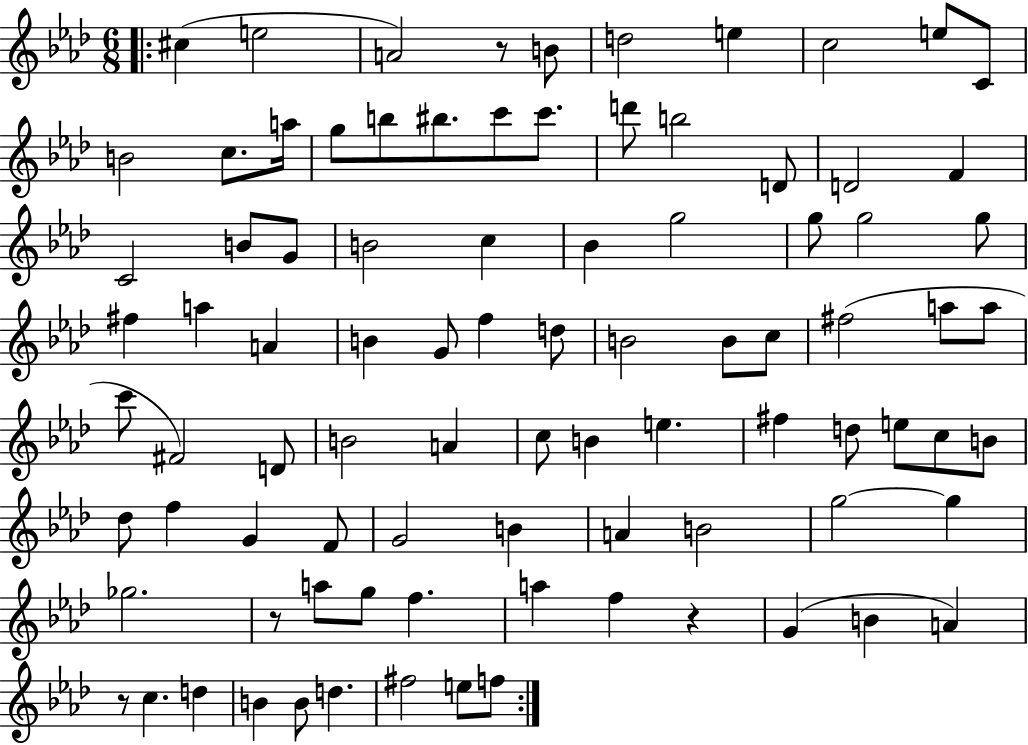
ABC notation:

X:1
T:
M:6/8
L:1/8
K:Ab
|: (^c2 =e4 | =A4) z =B | =d4 =e2 | c4 =e C |
=B4 c3/2 =a/2 | g =b ^b3/2 c' c'3/2 | =d' =b4 =D | =D4 F2 |
C4 =B G | =B4 c2 | B2 g4 | g g4 g |
^f2 =a2 =A2 | =B2 G f2 =d | =B4 =B c | (^f4 =a =a |
c' ^F4) =D | =B4 =A2 | c =B2 =e3 | ^f2 =d =e c =B |
d f2 G2 F | G4 =B2 | =A2 =B4 | g4- g2 |
_g6 | z =a g f3 | =a2 f2 z2 | (G2 =B2 =A2) |
z c3 =d2 | =B2 =B =d3 | ^f4 =e =f :|